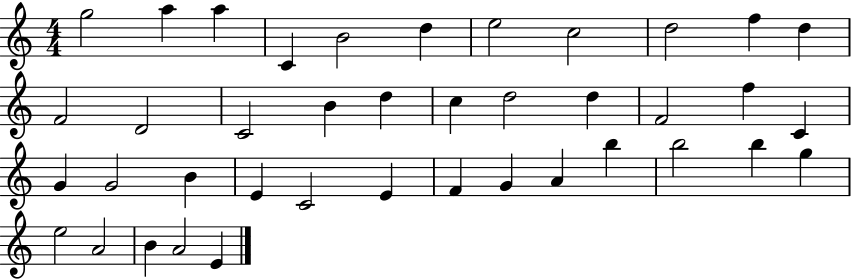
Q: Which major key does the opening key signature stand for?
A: C major